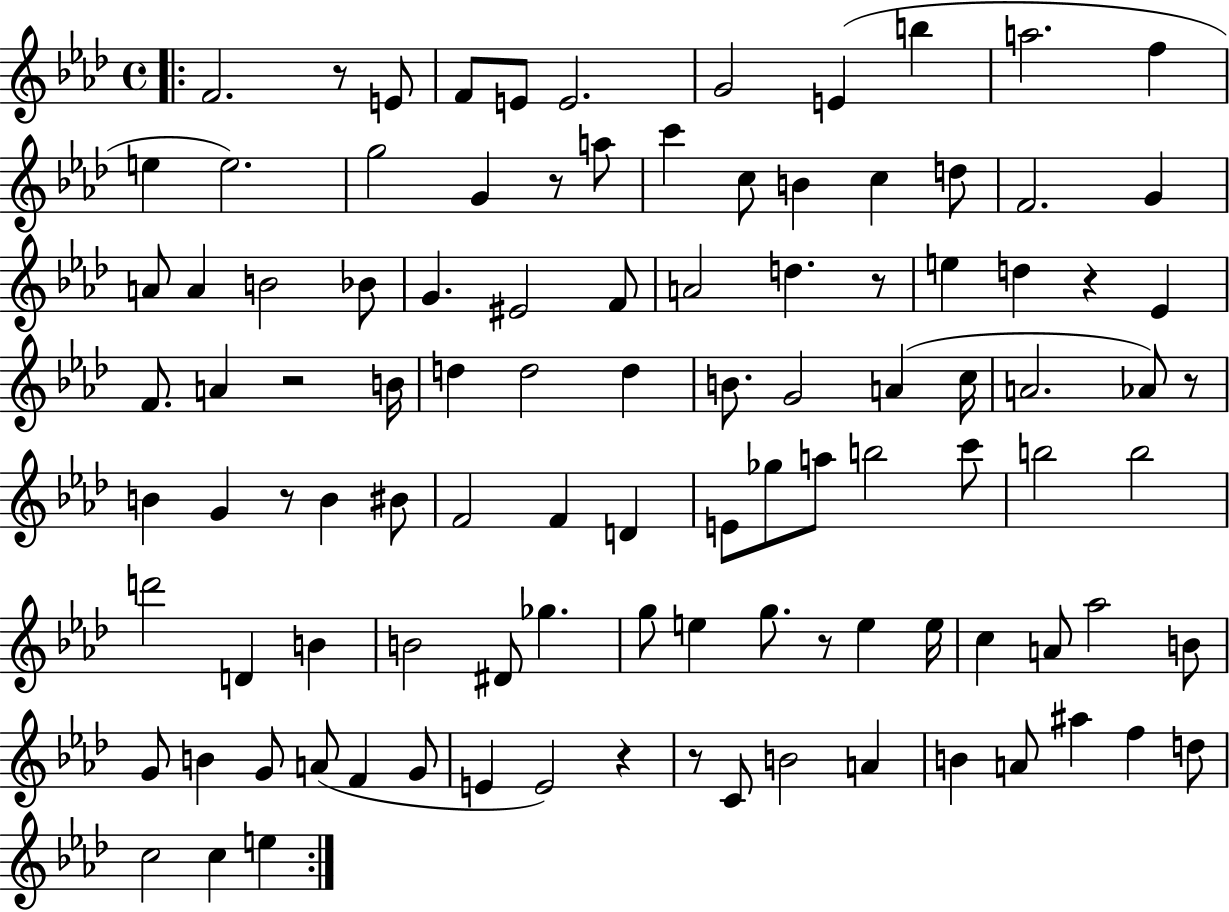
{
  \clef treble
  \time 4/4
  \defaultTimeSignature
  \key aes \major
  \repeat volta 2 { \bar ".|:" f'2. r8 e'8 | f'8 e'8 e'2. | g'2 e'4( b''4 | a''2. f''4 | \break e''4 e''2.) | g''2 g'4 r8 a''8 | c'''4 c''8 b'4 c''4 d''8 | f'2. g'4 | \break a'8 a'4 b'2 bes'8 | g'4. eis'2 f'8 | a'2 d''4. r8 | e''4 d''4 r4 ees'4 | \break f'8. a'4 r2 b'16 | d''4 d''2 d''4 | b'8. g'2 a'4( c''16 | a'2. aes'8) r8 | \break b'4 g'4 r8 b'4 bis'8 | f'2 f'4 d'4 | e'8 ges''8 a''8 b''2 c'''8 | b''2 b''2 | \break d'''2 d'4 b'4 | b'2 dis'8 ges''4. | g''8 e''4 g''8. r8 e''4 e''16 | c''4 a'8 aes''2 b'8 | \break g'8 b'4 g'8 a'8( f'4 g'8 | e'4 e'2) r4 | r8 c'8 b'2 a'4 | b'4 a'8 ais''4 f''4 d''8 | \break c''2 c''4 e''4 | }
}